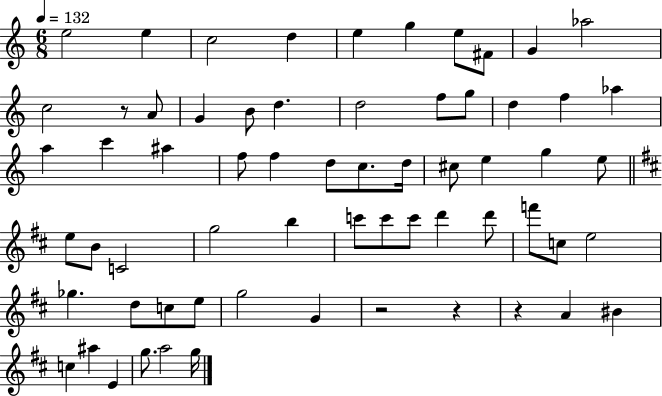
X:1
T:
M:6/8
L:1/8
Q:1/4=132
K:C
e4 e2 | c4 d2 | e2 g2 e ^F | G2 _a4 |
c4 z A | G2 B d3 | d4 f g | d2 f2 _a2 |
a2 c'2 ^a2 | f f2 d c3/2 d/2 | ^c e2 g2 e ||
K:D
e B =C4 | g4 b2 | =c' =c' =c' d'2 d' | =f' =c e4 |
_g3 d =c e | g4 G2 | z4 z2 | z2 A2 ^B2 |
=c2 ^a2 E2 | g3/2 a4 g/2 |]